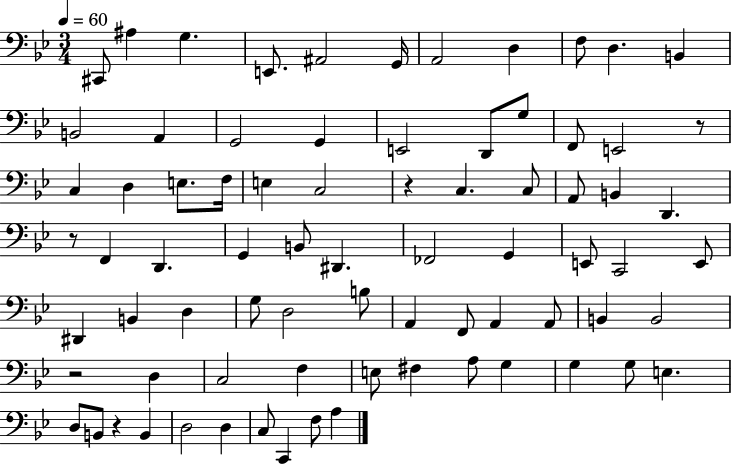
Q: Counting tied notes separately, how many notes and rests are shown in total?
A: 77